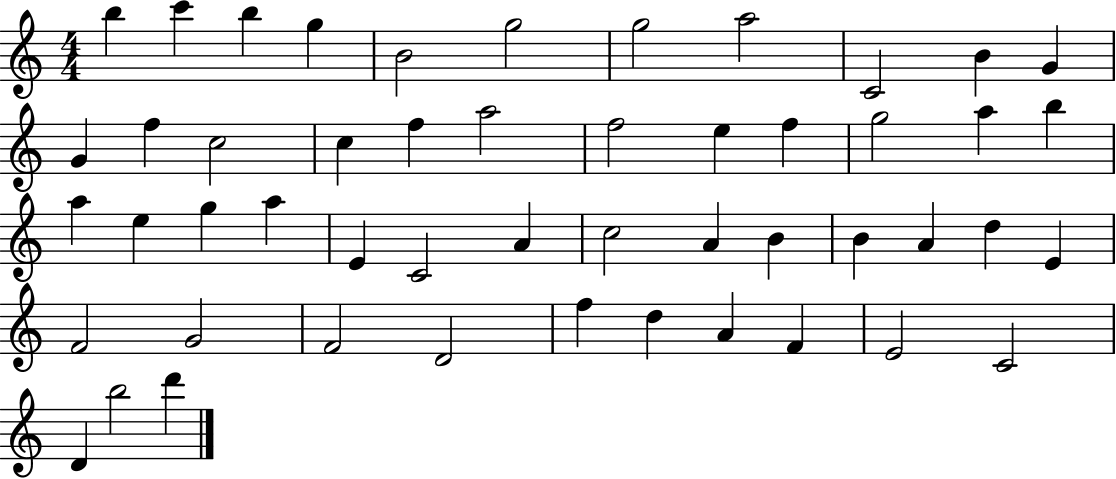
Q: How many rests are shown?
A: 0